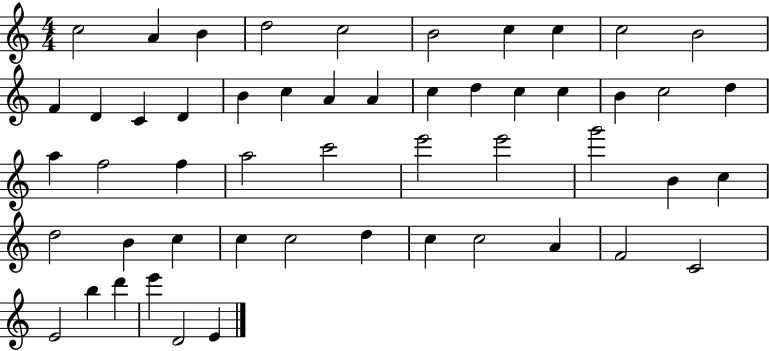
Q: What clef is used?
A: treble